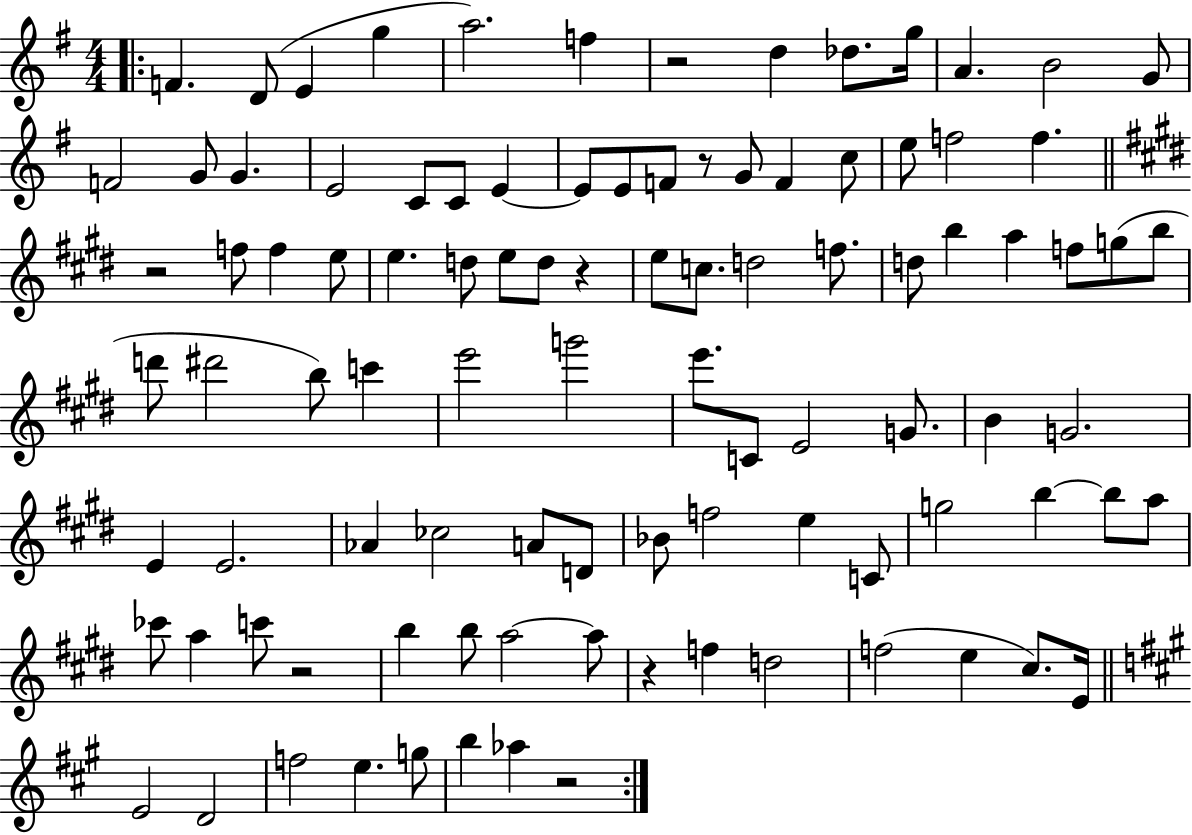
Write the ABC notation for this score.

X:1
T:
M:4/4
L:1/8
K:G
|: =F3 (D E2 g2 | a6) =f2 | z4 d2 _d3/2 g/2 | A3 B4 G |
=F4 G G3 | E4 C C E2- | E E =F z G =F2 c | e =f4 =f3 ||
K:E
z4 =f =f2 e | e3 =d e =d z2 | e =c3/2 =d4 =f3/2 | =d b2 a2 =f (=g b |
=d' ^d'4 b) =c'2 | e'4 =g'4 | e'3/2 =C E4 =G3/2 | B2 =G6 |
E2 E6 | _A2 _c4 =A =D | _B =f4 e2 =C | =g4 b2- b a |
_c' a2 =c' z4 | b2 b a4- a | z2 =f2 =d4 | (=f4 e2 c3/2) E/2 ||
K:A
E4 D4 | =f4 e3 =g | b2 _a2 z4 :|